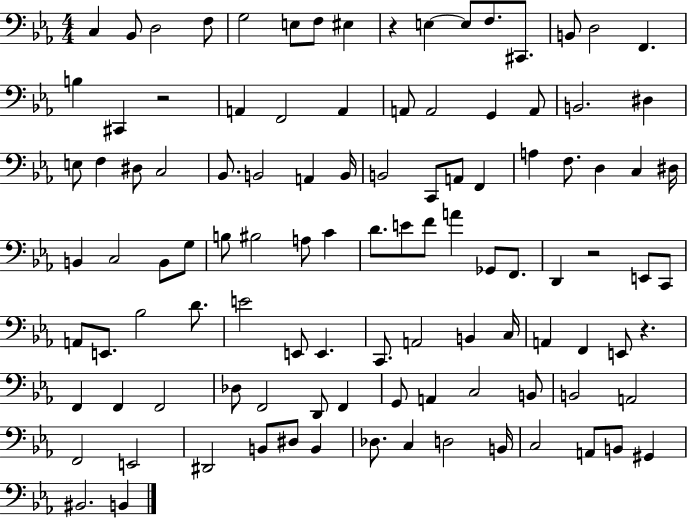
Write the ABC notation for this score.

X:1
T:
M:4/4
L:1/8
K:Eb clef=bass
C,2 B,, D,4 F, | G,4 =E, F, ^E,2 | z2 =E,2- =E, F,3/2 ^C,,3/2 | =B,, D,4 F,,3 |
=B,2 ^C,,2 z4 | =A,,2 F,,4 =A,,2 | =A,, =A,,4 G,,2 =A,, | =B,,6 ^D,2 |
=E, F,2 ^D, C,4 | B,,3/2 =B,,4 =A,,2 =B,,/2 | =B,,4 C,, =A,, F,,2 | =A,2 F,3/2 D,2 C,2 ^D,/2 |
=B,,2 C,4 =B,, G, | =B, ^B,4 =A, C2 | D3/2 =E F =A2 _G,, F,,3/2 | D,,2 z4 =E,, C,, |
=A,, =E,,3/2 B,4 D3/2 | =E4 =E,, =E,,3 | C,,3/2 =A,,4 =B,,2 C,/2 | =A,,2 F,,2 =E,, z3 |
F,,2 F,,2 F,,4 | _D, F,,4 =D,, F,,2 | G,, =A,,2 C,4 =B,, | =B,,4 =A,,4 |
F,,4 =E,,4 | ^D,,4 =B,, ^D, =B,,2 | _D,3/2 C,2 =D,4 =B,,/2 | C,4 =A,, =B,, ^G,,2 |
^B,,6 =B,,2 |]